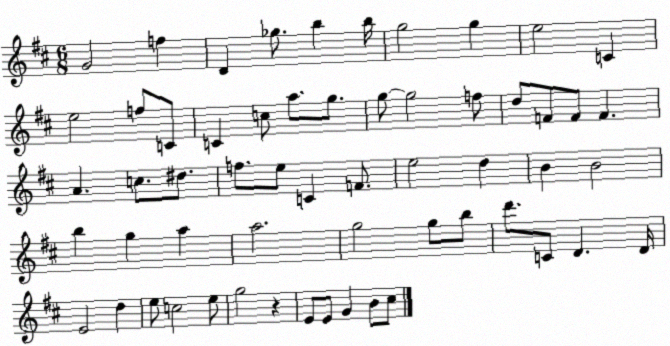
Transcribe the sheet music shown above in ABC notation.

X:1
T:
M:6/8
L:1/8
K:D
G4 =f2 | D2 _g3/2 b2 b/2 | g4 g2 | e4 =C2 |
e4 =f =C | =C2 =c a3/2 g3/2 | g- g4 =f | d =F =F =F3 |
A3 =c3/2 ^d3/2 | =f3/2 e =C2 =F3/2 | e4 d2 | B2 B4 |
b2 g2 a2 | a6 | g4 g b | d'3/2 =C D3 D/2 |
E4 d2 | e =c4 e | g4 z2 | E E G2 B c |]